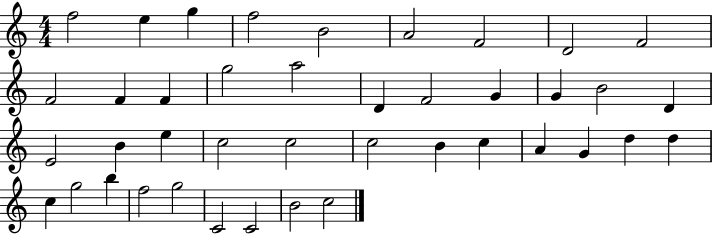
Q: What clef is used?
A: treble